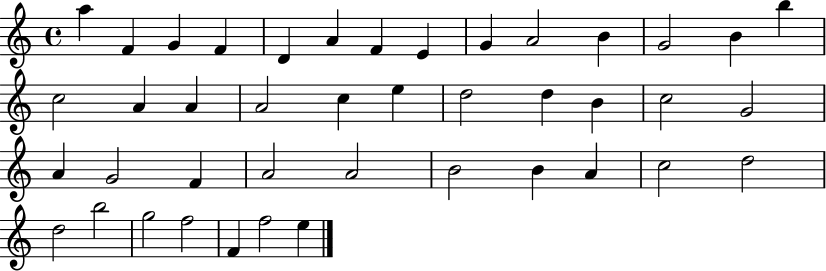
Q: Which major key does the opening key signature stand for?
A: C major